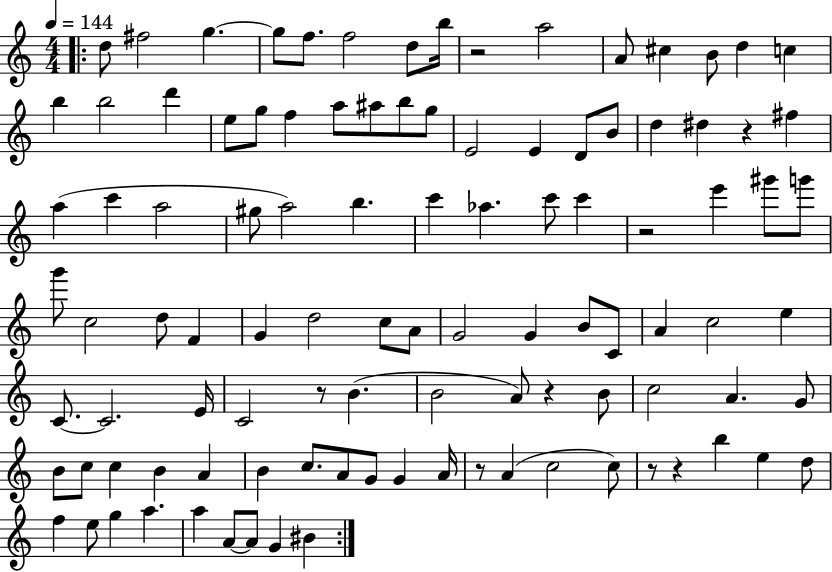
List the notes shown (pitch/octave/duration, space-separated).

D5/e F#5/h G5/q. G5/e F5/e. F5/h D5/e B5/s R/h A5/h A4/e C#5/q B4/e D5/q C5/q B5/q B5/h D6/q E5/e G5/e F5/q A5/e A#5/e B5/e G5/e E4/h E4/q D4/e B4/e D5/q D#5/q R/q F#5/q A5/q C6/q A5/h G#5/e A5/h B5/q. C6/q Ab5/q. C6/e C6/q R/h E6/q G#6/e G6/e G6/e C5/h D5/e F4/q G4/q D5/h C5/e A4/e G4/h G4/q B4/e C4/e A4/q C5/h E5/q C4/e. C4/h. E4/s C4/h R/e B4/q. B4/h A4/e R/q B4/e C5/h A4/q. G4/e B4/e C5/e C5/q B4/q A4/q B4/q C5/e. A4/e G4/e G4/q A4/s R/e A4/q C5/h C5/e R/e R/q B5/q E5/q D5/e F5/q E5/e G5/q A5/q. A5/q A4/e A4/e G4/q B#4/q